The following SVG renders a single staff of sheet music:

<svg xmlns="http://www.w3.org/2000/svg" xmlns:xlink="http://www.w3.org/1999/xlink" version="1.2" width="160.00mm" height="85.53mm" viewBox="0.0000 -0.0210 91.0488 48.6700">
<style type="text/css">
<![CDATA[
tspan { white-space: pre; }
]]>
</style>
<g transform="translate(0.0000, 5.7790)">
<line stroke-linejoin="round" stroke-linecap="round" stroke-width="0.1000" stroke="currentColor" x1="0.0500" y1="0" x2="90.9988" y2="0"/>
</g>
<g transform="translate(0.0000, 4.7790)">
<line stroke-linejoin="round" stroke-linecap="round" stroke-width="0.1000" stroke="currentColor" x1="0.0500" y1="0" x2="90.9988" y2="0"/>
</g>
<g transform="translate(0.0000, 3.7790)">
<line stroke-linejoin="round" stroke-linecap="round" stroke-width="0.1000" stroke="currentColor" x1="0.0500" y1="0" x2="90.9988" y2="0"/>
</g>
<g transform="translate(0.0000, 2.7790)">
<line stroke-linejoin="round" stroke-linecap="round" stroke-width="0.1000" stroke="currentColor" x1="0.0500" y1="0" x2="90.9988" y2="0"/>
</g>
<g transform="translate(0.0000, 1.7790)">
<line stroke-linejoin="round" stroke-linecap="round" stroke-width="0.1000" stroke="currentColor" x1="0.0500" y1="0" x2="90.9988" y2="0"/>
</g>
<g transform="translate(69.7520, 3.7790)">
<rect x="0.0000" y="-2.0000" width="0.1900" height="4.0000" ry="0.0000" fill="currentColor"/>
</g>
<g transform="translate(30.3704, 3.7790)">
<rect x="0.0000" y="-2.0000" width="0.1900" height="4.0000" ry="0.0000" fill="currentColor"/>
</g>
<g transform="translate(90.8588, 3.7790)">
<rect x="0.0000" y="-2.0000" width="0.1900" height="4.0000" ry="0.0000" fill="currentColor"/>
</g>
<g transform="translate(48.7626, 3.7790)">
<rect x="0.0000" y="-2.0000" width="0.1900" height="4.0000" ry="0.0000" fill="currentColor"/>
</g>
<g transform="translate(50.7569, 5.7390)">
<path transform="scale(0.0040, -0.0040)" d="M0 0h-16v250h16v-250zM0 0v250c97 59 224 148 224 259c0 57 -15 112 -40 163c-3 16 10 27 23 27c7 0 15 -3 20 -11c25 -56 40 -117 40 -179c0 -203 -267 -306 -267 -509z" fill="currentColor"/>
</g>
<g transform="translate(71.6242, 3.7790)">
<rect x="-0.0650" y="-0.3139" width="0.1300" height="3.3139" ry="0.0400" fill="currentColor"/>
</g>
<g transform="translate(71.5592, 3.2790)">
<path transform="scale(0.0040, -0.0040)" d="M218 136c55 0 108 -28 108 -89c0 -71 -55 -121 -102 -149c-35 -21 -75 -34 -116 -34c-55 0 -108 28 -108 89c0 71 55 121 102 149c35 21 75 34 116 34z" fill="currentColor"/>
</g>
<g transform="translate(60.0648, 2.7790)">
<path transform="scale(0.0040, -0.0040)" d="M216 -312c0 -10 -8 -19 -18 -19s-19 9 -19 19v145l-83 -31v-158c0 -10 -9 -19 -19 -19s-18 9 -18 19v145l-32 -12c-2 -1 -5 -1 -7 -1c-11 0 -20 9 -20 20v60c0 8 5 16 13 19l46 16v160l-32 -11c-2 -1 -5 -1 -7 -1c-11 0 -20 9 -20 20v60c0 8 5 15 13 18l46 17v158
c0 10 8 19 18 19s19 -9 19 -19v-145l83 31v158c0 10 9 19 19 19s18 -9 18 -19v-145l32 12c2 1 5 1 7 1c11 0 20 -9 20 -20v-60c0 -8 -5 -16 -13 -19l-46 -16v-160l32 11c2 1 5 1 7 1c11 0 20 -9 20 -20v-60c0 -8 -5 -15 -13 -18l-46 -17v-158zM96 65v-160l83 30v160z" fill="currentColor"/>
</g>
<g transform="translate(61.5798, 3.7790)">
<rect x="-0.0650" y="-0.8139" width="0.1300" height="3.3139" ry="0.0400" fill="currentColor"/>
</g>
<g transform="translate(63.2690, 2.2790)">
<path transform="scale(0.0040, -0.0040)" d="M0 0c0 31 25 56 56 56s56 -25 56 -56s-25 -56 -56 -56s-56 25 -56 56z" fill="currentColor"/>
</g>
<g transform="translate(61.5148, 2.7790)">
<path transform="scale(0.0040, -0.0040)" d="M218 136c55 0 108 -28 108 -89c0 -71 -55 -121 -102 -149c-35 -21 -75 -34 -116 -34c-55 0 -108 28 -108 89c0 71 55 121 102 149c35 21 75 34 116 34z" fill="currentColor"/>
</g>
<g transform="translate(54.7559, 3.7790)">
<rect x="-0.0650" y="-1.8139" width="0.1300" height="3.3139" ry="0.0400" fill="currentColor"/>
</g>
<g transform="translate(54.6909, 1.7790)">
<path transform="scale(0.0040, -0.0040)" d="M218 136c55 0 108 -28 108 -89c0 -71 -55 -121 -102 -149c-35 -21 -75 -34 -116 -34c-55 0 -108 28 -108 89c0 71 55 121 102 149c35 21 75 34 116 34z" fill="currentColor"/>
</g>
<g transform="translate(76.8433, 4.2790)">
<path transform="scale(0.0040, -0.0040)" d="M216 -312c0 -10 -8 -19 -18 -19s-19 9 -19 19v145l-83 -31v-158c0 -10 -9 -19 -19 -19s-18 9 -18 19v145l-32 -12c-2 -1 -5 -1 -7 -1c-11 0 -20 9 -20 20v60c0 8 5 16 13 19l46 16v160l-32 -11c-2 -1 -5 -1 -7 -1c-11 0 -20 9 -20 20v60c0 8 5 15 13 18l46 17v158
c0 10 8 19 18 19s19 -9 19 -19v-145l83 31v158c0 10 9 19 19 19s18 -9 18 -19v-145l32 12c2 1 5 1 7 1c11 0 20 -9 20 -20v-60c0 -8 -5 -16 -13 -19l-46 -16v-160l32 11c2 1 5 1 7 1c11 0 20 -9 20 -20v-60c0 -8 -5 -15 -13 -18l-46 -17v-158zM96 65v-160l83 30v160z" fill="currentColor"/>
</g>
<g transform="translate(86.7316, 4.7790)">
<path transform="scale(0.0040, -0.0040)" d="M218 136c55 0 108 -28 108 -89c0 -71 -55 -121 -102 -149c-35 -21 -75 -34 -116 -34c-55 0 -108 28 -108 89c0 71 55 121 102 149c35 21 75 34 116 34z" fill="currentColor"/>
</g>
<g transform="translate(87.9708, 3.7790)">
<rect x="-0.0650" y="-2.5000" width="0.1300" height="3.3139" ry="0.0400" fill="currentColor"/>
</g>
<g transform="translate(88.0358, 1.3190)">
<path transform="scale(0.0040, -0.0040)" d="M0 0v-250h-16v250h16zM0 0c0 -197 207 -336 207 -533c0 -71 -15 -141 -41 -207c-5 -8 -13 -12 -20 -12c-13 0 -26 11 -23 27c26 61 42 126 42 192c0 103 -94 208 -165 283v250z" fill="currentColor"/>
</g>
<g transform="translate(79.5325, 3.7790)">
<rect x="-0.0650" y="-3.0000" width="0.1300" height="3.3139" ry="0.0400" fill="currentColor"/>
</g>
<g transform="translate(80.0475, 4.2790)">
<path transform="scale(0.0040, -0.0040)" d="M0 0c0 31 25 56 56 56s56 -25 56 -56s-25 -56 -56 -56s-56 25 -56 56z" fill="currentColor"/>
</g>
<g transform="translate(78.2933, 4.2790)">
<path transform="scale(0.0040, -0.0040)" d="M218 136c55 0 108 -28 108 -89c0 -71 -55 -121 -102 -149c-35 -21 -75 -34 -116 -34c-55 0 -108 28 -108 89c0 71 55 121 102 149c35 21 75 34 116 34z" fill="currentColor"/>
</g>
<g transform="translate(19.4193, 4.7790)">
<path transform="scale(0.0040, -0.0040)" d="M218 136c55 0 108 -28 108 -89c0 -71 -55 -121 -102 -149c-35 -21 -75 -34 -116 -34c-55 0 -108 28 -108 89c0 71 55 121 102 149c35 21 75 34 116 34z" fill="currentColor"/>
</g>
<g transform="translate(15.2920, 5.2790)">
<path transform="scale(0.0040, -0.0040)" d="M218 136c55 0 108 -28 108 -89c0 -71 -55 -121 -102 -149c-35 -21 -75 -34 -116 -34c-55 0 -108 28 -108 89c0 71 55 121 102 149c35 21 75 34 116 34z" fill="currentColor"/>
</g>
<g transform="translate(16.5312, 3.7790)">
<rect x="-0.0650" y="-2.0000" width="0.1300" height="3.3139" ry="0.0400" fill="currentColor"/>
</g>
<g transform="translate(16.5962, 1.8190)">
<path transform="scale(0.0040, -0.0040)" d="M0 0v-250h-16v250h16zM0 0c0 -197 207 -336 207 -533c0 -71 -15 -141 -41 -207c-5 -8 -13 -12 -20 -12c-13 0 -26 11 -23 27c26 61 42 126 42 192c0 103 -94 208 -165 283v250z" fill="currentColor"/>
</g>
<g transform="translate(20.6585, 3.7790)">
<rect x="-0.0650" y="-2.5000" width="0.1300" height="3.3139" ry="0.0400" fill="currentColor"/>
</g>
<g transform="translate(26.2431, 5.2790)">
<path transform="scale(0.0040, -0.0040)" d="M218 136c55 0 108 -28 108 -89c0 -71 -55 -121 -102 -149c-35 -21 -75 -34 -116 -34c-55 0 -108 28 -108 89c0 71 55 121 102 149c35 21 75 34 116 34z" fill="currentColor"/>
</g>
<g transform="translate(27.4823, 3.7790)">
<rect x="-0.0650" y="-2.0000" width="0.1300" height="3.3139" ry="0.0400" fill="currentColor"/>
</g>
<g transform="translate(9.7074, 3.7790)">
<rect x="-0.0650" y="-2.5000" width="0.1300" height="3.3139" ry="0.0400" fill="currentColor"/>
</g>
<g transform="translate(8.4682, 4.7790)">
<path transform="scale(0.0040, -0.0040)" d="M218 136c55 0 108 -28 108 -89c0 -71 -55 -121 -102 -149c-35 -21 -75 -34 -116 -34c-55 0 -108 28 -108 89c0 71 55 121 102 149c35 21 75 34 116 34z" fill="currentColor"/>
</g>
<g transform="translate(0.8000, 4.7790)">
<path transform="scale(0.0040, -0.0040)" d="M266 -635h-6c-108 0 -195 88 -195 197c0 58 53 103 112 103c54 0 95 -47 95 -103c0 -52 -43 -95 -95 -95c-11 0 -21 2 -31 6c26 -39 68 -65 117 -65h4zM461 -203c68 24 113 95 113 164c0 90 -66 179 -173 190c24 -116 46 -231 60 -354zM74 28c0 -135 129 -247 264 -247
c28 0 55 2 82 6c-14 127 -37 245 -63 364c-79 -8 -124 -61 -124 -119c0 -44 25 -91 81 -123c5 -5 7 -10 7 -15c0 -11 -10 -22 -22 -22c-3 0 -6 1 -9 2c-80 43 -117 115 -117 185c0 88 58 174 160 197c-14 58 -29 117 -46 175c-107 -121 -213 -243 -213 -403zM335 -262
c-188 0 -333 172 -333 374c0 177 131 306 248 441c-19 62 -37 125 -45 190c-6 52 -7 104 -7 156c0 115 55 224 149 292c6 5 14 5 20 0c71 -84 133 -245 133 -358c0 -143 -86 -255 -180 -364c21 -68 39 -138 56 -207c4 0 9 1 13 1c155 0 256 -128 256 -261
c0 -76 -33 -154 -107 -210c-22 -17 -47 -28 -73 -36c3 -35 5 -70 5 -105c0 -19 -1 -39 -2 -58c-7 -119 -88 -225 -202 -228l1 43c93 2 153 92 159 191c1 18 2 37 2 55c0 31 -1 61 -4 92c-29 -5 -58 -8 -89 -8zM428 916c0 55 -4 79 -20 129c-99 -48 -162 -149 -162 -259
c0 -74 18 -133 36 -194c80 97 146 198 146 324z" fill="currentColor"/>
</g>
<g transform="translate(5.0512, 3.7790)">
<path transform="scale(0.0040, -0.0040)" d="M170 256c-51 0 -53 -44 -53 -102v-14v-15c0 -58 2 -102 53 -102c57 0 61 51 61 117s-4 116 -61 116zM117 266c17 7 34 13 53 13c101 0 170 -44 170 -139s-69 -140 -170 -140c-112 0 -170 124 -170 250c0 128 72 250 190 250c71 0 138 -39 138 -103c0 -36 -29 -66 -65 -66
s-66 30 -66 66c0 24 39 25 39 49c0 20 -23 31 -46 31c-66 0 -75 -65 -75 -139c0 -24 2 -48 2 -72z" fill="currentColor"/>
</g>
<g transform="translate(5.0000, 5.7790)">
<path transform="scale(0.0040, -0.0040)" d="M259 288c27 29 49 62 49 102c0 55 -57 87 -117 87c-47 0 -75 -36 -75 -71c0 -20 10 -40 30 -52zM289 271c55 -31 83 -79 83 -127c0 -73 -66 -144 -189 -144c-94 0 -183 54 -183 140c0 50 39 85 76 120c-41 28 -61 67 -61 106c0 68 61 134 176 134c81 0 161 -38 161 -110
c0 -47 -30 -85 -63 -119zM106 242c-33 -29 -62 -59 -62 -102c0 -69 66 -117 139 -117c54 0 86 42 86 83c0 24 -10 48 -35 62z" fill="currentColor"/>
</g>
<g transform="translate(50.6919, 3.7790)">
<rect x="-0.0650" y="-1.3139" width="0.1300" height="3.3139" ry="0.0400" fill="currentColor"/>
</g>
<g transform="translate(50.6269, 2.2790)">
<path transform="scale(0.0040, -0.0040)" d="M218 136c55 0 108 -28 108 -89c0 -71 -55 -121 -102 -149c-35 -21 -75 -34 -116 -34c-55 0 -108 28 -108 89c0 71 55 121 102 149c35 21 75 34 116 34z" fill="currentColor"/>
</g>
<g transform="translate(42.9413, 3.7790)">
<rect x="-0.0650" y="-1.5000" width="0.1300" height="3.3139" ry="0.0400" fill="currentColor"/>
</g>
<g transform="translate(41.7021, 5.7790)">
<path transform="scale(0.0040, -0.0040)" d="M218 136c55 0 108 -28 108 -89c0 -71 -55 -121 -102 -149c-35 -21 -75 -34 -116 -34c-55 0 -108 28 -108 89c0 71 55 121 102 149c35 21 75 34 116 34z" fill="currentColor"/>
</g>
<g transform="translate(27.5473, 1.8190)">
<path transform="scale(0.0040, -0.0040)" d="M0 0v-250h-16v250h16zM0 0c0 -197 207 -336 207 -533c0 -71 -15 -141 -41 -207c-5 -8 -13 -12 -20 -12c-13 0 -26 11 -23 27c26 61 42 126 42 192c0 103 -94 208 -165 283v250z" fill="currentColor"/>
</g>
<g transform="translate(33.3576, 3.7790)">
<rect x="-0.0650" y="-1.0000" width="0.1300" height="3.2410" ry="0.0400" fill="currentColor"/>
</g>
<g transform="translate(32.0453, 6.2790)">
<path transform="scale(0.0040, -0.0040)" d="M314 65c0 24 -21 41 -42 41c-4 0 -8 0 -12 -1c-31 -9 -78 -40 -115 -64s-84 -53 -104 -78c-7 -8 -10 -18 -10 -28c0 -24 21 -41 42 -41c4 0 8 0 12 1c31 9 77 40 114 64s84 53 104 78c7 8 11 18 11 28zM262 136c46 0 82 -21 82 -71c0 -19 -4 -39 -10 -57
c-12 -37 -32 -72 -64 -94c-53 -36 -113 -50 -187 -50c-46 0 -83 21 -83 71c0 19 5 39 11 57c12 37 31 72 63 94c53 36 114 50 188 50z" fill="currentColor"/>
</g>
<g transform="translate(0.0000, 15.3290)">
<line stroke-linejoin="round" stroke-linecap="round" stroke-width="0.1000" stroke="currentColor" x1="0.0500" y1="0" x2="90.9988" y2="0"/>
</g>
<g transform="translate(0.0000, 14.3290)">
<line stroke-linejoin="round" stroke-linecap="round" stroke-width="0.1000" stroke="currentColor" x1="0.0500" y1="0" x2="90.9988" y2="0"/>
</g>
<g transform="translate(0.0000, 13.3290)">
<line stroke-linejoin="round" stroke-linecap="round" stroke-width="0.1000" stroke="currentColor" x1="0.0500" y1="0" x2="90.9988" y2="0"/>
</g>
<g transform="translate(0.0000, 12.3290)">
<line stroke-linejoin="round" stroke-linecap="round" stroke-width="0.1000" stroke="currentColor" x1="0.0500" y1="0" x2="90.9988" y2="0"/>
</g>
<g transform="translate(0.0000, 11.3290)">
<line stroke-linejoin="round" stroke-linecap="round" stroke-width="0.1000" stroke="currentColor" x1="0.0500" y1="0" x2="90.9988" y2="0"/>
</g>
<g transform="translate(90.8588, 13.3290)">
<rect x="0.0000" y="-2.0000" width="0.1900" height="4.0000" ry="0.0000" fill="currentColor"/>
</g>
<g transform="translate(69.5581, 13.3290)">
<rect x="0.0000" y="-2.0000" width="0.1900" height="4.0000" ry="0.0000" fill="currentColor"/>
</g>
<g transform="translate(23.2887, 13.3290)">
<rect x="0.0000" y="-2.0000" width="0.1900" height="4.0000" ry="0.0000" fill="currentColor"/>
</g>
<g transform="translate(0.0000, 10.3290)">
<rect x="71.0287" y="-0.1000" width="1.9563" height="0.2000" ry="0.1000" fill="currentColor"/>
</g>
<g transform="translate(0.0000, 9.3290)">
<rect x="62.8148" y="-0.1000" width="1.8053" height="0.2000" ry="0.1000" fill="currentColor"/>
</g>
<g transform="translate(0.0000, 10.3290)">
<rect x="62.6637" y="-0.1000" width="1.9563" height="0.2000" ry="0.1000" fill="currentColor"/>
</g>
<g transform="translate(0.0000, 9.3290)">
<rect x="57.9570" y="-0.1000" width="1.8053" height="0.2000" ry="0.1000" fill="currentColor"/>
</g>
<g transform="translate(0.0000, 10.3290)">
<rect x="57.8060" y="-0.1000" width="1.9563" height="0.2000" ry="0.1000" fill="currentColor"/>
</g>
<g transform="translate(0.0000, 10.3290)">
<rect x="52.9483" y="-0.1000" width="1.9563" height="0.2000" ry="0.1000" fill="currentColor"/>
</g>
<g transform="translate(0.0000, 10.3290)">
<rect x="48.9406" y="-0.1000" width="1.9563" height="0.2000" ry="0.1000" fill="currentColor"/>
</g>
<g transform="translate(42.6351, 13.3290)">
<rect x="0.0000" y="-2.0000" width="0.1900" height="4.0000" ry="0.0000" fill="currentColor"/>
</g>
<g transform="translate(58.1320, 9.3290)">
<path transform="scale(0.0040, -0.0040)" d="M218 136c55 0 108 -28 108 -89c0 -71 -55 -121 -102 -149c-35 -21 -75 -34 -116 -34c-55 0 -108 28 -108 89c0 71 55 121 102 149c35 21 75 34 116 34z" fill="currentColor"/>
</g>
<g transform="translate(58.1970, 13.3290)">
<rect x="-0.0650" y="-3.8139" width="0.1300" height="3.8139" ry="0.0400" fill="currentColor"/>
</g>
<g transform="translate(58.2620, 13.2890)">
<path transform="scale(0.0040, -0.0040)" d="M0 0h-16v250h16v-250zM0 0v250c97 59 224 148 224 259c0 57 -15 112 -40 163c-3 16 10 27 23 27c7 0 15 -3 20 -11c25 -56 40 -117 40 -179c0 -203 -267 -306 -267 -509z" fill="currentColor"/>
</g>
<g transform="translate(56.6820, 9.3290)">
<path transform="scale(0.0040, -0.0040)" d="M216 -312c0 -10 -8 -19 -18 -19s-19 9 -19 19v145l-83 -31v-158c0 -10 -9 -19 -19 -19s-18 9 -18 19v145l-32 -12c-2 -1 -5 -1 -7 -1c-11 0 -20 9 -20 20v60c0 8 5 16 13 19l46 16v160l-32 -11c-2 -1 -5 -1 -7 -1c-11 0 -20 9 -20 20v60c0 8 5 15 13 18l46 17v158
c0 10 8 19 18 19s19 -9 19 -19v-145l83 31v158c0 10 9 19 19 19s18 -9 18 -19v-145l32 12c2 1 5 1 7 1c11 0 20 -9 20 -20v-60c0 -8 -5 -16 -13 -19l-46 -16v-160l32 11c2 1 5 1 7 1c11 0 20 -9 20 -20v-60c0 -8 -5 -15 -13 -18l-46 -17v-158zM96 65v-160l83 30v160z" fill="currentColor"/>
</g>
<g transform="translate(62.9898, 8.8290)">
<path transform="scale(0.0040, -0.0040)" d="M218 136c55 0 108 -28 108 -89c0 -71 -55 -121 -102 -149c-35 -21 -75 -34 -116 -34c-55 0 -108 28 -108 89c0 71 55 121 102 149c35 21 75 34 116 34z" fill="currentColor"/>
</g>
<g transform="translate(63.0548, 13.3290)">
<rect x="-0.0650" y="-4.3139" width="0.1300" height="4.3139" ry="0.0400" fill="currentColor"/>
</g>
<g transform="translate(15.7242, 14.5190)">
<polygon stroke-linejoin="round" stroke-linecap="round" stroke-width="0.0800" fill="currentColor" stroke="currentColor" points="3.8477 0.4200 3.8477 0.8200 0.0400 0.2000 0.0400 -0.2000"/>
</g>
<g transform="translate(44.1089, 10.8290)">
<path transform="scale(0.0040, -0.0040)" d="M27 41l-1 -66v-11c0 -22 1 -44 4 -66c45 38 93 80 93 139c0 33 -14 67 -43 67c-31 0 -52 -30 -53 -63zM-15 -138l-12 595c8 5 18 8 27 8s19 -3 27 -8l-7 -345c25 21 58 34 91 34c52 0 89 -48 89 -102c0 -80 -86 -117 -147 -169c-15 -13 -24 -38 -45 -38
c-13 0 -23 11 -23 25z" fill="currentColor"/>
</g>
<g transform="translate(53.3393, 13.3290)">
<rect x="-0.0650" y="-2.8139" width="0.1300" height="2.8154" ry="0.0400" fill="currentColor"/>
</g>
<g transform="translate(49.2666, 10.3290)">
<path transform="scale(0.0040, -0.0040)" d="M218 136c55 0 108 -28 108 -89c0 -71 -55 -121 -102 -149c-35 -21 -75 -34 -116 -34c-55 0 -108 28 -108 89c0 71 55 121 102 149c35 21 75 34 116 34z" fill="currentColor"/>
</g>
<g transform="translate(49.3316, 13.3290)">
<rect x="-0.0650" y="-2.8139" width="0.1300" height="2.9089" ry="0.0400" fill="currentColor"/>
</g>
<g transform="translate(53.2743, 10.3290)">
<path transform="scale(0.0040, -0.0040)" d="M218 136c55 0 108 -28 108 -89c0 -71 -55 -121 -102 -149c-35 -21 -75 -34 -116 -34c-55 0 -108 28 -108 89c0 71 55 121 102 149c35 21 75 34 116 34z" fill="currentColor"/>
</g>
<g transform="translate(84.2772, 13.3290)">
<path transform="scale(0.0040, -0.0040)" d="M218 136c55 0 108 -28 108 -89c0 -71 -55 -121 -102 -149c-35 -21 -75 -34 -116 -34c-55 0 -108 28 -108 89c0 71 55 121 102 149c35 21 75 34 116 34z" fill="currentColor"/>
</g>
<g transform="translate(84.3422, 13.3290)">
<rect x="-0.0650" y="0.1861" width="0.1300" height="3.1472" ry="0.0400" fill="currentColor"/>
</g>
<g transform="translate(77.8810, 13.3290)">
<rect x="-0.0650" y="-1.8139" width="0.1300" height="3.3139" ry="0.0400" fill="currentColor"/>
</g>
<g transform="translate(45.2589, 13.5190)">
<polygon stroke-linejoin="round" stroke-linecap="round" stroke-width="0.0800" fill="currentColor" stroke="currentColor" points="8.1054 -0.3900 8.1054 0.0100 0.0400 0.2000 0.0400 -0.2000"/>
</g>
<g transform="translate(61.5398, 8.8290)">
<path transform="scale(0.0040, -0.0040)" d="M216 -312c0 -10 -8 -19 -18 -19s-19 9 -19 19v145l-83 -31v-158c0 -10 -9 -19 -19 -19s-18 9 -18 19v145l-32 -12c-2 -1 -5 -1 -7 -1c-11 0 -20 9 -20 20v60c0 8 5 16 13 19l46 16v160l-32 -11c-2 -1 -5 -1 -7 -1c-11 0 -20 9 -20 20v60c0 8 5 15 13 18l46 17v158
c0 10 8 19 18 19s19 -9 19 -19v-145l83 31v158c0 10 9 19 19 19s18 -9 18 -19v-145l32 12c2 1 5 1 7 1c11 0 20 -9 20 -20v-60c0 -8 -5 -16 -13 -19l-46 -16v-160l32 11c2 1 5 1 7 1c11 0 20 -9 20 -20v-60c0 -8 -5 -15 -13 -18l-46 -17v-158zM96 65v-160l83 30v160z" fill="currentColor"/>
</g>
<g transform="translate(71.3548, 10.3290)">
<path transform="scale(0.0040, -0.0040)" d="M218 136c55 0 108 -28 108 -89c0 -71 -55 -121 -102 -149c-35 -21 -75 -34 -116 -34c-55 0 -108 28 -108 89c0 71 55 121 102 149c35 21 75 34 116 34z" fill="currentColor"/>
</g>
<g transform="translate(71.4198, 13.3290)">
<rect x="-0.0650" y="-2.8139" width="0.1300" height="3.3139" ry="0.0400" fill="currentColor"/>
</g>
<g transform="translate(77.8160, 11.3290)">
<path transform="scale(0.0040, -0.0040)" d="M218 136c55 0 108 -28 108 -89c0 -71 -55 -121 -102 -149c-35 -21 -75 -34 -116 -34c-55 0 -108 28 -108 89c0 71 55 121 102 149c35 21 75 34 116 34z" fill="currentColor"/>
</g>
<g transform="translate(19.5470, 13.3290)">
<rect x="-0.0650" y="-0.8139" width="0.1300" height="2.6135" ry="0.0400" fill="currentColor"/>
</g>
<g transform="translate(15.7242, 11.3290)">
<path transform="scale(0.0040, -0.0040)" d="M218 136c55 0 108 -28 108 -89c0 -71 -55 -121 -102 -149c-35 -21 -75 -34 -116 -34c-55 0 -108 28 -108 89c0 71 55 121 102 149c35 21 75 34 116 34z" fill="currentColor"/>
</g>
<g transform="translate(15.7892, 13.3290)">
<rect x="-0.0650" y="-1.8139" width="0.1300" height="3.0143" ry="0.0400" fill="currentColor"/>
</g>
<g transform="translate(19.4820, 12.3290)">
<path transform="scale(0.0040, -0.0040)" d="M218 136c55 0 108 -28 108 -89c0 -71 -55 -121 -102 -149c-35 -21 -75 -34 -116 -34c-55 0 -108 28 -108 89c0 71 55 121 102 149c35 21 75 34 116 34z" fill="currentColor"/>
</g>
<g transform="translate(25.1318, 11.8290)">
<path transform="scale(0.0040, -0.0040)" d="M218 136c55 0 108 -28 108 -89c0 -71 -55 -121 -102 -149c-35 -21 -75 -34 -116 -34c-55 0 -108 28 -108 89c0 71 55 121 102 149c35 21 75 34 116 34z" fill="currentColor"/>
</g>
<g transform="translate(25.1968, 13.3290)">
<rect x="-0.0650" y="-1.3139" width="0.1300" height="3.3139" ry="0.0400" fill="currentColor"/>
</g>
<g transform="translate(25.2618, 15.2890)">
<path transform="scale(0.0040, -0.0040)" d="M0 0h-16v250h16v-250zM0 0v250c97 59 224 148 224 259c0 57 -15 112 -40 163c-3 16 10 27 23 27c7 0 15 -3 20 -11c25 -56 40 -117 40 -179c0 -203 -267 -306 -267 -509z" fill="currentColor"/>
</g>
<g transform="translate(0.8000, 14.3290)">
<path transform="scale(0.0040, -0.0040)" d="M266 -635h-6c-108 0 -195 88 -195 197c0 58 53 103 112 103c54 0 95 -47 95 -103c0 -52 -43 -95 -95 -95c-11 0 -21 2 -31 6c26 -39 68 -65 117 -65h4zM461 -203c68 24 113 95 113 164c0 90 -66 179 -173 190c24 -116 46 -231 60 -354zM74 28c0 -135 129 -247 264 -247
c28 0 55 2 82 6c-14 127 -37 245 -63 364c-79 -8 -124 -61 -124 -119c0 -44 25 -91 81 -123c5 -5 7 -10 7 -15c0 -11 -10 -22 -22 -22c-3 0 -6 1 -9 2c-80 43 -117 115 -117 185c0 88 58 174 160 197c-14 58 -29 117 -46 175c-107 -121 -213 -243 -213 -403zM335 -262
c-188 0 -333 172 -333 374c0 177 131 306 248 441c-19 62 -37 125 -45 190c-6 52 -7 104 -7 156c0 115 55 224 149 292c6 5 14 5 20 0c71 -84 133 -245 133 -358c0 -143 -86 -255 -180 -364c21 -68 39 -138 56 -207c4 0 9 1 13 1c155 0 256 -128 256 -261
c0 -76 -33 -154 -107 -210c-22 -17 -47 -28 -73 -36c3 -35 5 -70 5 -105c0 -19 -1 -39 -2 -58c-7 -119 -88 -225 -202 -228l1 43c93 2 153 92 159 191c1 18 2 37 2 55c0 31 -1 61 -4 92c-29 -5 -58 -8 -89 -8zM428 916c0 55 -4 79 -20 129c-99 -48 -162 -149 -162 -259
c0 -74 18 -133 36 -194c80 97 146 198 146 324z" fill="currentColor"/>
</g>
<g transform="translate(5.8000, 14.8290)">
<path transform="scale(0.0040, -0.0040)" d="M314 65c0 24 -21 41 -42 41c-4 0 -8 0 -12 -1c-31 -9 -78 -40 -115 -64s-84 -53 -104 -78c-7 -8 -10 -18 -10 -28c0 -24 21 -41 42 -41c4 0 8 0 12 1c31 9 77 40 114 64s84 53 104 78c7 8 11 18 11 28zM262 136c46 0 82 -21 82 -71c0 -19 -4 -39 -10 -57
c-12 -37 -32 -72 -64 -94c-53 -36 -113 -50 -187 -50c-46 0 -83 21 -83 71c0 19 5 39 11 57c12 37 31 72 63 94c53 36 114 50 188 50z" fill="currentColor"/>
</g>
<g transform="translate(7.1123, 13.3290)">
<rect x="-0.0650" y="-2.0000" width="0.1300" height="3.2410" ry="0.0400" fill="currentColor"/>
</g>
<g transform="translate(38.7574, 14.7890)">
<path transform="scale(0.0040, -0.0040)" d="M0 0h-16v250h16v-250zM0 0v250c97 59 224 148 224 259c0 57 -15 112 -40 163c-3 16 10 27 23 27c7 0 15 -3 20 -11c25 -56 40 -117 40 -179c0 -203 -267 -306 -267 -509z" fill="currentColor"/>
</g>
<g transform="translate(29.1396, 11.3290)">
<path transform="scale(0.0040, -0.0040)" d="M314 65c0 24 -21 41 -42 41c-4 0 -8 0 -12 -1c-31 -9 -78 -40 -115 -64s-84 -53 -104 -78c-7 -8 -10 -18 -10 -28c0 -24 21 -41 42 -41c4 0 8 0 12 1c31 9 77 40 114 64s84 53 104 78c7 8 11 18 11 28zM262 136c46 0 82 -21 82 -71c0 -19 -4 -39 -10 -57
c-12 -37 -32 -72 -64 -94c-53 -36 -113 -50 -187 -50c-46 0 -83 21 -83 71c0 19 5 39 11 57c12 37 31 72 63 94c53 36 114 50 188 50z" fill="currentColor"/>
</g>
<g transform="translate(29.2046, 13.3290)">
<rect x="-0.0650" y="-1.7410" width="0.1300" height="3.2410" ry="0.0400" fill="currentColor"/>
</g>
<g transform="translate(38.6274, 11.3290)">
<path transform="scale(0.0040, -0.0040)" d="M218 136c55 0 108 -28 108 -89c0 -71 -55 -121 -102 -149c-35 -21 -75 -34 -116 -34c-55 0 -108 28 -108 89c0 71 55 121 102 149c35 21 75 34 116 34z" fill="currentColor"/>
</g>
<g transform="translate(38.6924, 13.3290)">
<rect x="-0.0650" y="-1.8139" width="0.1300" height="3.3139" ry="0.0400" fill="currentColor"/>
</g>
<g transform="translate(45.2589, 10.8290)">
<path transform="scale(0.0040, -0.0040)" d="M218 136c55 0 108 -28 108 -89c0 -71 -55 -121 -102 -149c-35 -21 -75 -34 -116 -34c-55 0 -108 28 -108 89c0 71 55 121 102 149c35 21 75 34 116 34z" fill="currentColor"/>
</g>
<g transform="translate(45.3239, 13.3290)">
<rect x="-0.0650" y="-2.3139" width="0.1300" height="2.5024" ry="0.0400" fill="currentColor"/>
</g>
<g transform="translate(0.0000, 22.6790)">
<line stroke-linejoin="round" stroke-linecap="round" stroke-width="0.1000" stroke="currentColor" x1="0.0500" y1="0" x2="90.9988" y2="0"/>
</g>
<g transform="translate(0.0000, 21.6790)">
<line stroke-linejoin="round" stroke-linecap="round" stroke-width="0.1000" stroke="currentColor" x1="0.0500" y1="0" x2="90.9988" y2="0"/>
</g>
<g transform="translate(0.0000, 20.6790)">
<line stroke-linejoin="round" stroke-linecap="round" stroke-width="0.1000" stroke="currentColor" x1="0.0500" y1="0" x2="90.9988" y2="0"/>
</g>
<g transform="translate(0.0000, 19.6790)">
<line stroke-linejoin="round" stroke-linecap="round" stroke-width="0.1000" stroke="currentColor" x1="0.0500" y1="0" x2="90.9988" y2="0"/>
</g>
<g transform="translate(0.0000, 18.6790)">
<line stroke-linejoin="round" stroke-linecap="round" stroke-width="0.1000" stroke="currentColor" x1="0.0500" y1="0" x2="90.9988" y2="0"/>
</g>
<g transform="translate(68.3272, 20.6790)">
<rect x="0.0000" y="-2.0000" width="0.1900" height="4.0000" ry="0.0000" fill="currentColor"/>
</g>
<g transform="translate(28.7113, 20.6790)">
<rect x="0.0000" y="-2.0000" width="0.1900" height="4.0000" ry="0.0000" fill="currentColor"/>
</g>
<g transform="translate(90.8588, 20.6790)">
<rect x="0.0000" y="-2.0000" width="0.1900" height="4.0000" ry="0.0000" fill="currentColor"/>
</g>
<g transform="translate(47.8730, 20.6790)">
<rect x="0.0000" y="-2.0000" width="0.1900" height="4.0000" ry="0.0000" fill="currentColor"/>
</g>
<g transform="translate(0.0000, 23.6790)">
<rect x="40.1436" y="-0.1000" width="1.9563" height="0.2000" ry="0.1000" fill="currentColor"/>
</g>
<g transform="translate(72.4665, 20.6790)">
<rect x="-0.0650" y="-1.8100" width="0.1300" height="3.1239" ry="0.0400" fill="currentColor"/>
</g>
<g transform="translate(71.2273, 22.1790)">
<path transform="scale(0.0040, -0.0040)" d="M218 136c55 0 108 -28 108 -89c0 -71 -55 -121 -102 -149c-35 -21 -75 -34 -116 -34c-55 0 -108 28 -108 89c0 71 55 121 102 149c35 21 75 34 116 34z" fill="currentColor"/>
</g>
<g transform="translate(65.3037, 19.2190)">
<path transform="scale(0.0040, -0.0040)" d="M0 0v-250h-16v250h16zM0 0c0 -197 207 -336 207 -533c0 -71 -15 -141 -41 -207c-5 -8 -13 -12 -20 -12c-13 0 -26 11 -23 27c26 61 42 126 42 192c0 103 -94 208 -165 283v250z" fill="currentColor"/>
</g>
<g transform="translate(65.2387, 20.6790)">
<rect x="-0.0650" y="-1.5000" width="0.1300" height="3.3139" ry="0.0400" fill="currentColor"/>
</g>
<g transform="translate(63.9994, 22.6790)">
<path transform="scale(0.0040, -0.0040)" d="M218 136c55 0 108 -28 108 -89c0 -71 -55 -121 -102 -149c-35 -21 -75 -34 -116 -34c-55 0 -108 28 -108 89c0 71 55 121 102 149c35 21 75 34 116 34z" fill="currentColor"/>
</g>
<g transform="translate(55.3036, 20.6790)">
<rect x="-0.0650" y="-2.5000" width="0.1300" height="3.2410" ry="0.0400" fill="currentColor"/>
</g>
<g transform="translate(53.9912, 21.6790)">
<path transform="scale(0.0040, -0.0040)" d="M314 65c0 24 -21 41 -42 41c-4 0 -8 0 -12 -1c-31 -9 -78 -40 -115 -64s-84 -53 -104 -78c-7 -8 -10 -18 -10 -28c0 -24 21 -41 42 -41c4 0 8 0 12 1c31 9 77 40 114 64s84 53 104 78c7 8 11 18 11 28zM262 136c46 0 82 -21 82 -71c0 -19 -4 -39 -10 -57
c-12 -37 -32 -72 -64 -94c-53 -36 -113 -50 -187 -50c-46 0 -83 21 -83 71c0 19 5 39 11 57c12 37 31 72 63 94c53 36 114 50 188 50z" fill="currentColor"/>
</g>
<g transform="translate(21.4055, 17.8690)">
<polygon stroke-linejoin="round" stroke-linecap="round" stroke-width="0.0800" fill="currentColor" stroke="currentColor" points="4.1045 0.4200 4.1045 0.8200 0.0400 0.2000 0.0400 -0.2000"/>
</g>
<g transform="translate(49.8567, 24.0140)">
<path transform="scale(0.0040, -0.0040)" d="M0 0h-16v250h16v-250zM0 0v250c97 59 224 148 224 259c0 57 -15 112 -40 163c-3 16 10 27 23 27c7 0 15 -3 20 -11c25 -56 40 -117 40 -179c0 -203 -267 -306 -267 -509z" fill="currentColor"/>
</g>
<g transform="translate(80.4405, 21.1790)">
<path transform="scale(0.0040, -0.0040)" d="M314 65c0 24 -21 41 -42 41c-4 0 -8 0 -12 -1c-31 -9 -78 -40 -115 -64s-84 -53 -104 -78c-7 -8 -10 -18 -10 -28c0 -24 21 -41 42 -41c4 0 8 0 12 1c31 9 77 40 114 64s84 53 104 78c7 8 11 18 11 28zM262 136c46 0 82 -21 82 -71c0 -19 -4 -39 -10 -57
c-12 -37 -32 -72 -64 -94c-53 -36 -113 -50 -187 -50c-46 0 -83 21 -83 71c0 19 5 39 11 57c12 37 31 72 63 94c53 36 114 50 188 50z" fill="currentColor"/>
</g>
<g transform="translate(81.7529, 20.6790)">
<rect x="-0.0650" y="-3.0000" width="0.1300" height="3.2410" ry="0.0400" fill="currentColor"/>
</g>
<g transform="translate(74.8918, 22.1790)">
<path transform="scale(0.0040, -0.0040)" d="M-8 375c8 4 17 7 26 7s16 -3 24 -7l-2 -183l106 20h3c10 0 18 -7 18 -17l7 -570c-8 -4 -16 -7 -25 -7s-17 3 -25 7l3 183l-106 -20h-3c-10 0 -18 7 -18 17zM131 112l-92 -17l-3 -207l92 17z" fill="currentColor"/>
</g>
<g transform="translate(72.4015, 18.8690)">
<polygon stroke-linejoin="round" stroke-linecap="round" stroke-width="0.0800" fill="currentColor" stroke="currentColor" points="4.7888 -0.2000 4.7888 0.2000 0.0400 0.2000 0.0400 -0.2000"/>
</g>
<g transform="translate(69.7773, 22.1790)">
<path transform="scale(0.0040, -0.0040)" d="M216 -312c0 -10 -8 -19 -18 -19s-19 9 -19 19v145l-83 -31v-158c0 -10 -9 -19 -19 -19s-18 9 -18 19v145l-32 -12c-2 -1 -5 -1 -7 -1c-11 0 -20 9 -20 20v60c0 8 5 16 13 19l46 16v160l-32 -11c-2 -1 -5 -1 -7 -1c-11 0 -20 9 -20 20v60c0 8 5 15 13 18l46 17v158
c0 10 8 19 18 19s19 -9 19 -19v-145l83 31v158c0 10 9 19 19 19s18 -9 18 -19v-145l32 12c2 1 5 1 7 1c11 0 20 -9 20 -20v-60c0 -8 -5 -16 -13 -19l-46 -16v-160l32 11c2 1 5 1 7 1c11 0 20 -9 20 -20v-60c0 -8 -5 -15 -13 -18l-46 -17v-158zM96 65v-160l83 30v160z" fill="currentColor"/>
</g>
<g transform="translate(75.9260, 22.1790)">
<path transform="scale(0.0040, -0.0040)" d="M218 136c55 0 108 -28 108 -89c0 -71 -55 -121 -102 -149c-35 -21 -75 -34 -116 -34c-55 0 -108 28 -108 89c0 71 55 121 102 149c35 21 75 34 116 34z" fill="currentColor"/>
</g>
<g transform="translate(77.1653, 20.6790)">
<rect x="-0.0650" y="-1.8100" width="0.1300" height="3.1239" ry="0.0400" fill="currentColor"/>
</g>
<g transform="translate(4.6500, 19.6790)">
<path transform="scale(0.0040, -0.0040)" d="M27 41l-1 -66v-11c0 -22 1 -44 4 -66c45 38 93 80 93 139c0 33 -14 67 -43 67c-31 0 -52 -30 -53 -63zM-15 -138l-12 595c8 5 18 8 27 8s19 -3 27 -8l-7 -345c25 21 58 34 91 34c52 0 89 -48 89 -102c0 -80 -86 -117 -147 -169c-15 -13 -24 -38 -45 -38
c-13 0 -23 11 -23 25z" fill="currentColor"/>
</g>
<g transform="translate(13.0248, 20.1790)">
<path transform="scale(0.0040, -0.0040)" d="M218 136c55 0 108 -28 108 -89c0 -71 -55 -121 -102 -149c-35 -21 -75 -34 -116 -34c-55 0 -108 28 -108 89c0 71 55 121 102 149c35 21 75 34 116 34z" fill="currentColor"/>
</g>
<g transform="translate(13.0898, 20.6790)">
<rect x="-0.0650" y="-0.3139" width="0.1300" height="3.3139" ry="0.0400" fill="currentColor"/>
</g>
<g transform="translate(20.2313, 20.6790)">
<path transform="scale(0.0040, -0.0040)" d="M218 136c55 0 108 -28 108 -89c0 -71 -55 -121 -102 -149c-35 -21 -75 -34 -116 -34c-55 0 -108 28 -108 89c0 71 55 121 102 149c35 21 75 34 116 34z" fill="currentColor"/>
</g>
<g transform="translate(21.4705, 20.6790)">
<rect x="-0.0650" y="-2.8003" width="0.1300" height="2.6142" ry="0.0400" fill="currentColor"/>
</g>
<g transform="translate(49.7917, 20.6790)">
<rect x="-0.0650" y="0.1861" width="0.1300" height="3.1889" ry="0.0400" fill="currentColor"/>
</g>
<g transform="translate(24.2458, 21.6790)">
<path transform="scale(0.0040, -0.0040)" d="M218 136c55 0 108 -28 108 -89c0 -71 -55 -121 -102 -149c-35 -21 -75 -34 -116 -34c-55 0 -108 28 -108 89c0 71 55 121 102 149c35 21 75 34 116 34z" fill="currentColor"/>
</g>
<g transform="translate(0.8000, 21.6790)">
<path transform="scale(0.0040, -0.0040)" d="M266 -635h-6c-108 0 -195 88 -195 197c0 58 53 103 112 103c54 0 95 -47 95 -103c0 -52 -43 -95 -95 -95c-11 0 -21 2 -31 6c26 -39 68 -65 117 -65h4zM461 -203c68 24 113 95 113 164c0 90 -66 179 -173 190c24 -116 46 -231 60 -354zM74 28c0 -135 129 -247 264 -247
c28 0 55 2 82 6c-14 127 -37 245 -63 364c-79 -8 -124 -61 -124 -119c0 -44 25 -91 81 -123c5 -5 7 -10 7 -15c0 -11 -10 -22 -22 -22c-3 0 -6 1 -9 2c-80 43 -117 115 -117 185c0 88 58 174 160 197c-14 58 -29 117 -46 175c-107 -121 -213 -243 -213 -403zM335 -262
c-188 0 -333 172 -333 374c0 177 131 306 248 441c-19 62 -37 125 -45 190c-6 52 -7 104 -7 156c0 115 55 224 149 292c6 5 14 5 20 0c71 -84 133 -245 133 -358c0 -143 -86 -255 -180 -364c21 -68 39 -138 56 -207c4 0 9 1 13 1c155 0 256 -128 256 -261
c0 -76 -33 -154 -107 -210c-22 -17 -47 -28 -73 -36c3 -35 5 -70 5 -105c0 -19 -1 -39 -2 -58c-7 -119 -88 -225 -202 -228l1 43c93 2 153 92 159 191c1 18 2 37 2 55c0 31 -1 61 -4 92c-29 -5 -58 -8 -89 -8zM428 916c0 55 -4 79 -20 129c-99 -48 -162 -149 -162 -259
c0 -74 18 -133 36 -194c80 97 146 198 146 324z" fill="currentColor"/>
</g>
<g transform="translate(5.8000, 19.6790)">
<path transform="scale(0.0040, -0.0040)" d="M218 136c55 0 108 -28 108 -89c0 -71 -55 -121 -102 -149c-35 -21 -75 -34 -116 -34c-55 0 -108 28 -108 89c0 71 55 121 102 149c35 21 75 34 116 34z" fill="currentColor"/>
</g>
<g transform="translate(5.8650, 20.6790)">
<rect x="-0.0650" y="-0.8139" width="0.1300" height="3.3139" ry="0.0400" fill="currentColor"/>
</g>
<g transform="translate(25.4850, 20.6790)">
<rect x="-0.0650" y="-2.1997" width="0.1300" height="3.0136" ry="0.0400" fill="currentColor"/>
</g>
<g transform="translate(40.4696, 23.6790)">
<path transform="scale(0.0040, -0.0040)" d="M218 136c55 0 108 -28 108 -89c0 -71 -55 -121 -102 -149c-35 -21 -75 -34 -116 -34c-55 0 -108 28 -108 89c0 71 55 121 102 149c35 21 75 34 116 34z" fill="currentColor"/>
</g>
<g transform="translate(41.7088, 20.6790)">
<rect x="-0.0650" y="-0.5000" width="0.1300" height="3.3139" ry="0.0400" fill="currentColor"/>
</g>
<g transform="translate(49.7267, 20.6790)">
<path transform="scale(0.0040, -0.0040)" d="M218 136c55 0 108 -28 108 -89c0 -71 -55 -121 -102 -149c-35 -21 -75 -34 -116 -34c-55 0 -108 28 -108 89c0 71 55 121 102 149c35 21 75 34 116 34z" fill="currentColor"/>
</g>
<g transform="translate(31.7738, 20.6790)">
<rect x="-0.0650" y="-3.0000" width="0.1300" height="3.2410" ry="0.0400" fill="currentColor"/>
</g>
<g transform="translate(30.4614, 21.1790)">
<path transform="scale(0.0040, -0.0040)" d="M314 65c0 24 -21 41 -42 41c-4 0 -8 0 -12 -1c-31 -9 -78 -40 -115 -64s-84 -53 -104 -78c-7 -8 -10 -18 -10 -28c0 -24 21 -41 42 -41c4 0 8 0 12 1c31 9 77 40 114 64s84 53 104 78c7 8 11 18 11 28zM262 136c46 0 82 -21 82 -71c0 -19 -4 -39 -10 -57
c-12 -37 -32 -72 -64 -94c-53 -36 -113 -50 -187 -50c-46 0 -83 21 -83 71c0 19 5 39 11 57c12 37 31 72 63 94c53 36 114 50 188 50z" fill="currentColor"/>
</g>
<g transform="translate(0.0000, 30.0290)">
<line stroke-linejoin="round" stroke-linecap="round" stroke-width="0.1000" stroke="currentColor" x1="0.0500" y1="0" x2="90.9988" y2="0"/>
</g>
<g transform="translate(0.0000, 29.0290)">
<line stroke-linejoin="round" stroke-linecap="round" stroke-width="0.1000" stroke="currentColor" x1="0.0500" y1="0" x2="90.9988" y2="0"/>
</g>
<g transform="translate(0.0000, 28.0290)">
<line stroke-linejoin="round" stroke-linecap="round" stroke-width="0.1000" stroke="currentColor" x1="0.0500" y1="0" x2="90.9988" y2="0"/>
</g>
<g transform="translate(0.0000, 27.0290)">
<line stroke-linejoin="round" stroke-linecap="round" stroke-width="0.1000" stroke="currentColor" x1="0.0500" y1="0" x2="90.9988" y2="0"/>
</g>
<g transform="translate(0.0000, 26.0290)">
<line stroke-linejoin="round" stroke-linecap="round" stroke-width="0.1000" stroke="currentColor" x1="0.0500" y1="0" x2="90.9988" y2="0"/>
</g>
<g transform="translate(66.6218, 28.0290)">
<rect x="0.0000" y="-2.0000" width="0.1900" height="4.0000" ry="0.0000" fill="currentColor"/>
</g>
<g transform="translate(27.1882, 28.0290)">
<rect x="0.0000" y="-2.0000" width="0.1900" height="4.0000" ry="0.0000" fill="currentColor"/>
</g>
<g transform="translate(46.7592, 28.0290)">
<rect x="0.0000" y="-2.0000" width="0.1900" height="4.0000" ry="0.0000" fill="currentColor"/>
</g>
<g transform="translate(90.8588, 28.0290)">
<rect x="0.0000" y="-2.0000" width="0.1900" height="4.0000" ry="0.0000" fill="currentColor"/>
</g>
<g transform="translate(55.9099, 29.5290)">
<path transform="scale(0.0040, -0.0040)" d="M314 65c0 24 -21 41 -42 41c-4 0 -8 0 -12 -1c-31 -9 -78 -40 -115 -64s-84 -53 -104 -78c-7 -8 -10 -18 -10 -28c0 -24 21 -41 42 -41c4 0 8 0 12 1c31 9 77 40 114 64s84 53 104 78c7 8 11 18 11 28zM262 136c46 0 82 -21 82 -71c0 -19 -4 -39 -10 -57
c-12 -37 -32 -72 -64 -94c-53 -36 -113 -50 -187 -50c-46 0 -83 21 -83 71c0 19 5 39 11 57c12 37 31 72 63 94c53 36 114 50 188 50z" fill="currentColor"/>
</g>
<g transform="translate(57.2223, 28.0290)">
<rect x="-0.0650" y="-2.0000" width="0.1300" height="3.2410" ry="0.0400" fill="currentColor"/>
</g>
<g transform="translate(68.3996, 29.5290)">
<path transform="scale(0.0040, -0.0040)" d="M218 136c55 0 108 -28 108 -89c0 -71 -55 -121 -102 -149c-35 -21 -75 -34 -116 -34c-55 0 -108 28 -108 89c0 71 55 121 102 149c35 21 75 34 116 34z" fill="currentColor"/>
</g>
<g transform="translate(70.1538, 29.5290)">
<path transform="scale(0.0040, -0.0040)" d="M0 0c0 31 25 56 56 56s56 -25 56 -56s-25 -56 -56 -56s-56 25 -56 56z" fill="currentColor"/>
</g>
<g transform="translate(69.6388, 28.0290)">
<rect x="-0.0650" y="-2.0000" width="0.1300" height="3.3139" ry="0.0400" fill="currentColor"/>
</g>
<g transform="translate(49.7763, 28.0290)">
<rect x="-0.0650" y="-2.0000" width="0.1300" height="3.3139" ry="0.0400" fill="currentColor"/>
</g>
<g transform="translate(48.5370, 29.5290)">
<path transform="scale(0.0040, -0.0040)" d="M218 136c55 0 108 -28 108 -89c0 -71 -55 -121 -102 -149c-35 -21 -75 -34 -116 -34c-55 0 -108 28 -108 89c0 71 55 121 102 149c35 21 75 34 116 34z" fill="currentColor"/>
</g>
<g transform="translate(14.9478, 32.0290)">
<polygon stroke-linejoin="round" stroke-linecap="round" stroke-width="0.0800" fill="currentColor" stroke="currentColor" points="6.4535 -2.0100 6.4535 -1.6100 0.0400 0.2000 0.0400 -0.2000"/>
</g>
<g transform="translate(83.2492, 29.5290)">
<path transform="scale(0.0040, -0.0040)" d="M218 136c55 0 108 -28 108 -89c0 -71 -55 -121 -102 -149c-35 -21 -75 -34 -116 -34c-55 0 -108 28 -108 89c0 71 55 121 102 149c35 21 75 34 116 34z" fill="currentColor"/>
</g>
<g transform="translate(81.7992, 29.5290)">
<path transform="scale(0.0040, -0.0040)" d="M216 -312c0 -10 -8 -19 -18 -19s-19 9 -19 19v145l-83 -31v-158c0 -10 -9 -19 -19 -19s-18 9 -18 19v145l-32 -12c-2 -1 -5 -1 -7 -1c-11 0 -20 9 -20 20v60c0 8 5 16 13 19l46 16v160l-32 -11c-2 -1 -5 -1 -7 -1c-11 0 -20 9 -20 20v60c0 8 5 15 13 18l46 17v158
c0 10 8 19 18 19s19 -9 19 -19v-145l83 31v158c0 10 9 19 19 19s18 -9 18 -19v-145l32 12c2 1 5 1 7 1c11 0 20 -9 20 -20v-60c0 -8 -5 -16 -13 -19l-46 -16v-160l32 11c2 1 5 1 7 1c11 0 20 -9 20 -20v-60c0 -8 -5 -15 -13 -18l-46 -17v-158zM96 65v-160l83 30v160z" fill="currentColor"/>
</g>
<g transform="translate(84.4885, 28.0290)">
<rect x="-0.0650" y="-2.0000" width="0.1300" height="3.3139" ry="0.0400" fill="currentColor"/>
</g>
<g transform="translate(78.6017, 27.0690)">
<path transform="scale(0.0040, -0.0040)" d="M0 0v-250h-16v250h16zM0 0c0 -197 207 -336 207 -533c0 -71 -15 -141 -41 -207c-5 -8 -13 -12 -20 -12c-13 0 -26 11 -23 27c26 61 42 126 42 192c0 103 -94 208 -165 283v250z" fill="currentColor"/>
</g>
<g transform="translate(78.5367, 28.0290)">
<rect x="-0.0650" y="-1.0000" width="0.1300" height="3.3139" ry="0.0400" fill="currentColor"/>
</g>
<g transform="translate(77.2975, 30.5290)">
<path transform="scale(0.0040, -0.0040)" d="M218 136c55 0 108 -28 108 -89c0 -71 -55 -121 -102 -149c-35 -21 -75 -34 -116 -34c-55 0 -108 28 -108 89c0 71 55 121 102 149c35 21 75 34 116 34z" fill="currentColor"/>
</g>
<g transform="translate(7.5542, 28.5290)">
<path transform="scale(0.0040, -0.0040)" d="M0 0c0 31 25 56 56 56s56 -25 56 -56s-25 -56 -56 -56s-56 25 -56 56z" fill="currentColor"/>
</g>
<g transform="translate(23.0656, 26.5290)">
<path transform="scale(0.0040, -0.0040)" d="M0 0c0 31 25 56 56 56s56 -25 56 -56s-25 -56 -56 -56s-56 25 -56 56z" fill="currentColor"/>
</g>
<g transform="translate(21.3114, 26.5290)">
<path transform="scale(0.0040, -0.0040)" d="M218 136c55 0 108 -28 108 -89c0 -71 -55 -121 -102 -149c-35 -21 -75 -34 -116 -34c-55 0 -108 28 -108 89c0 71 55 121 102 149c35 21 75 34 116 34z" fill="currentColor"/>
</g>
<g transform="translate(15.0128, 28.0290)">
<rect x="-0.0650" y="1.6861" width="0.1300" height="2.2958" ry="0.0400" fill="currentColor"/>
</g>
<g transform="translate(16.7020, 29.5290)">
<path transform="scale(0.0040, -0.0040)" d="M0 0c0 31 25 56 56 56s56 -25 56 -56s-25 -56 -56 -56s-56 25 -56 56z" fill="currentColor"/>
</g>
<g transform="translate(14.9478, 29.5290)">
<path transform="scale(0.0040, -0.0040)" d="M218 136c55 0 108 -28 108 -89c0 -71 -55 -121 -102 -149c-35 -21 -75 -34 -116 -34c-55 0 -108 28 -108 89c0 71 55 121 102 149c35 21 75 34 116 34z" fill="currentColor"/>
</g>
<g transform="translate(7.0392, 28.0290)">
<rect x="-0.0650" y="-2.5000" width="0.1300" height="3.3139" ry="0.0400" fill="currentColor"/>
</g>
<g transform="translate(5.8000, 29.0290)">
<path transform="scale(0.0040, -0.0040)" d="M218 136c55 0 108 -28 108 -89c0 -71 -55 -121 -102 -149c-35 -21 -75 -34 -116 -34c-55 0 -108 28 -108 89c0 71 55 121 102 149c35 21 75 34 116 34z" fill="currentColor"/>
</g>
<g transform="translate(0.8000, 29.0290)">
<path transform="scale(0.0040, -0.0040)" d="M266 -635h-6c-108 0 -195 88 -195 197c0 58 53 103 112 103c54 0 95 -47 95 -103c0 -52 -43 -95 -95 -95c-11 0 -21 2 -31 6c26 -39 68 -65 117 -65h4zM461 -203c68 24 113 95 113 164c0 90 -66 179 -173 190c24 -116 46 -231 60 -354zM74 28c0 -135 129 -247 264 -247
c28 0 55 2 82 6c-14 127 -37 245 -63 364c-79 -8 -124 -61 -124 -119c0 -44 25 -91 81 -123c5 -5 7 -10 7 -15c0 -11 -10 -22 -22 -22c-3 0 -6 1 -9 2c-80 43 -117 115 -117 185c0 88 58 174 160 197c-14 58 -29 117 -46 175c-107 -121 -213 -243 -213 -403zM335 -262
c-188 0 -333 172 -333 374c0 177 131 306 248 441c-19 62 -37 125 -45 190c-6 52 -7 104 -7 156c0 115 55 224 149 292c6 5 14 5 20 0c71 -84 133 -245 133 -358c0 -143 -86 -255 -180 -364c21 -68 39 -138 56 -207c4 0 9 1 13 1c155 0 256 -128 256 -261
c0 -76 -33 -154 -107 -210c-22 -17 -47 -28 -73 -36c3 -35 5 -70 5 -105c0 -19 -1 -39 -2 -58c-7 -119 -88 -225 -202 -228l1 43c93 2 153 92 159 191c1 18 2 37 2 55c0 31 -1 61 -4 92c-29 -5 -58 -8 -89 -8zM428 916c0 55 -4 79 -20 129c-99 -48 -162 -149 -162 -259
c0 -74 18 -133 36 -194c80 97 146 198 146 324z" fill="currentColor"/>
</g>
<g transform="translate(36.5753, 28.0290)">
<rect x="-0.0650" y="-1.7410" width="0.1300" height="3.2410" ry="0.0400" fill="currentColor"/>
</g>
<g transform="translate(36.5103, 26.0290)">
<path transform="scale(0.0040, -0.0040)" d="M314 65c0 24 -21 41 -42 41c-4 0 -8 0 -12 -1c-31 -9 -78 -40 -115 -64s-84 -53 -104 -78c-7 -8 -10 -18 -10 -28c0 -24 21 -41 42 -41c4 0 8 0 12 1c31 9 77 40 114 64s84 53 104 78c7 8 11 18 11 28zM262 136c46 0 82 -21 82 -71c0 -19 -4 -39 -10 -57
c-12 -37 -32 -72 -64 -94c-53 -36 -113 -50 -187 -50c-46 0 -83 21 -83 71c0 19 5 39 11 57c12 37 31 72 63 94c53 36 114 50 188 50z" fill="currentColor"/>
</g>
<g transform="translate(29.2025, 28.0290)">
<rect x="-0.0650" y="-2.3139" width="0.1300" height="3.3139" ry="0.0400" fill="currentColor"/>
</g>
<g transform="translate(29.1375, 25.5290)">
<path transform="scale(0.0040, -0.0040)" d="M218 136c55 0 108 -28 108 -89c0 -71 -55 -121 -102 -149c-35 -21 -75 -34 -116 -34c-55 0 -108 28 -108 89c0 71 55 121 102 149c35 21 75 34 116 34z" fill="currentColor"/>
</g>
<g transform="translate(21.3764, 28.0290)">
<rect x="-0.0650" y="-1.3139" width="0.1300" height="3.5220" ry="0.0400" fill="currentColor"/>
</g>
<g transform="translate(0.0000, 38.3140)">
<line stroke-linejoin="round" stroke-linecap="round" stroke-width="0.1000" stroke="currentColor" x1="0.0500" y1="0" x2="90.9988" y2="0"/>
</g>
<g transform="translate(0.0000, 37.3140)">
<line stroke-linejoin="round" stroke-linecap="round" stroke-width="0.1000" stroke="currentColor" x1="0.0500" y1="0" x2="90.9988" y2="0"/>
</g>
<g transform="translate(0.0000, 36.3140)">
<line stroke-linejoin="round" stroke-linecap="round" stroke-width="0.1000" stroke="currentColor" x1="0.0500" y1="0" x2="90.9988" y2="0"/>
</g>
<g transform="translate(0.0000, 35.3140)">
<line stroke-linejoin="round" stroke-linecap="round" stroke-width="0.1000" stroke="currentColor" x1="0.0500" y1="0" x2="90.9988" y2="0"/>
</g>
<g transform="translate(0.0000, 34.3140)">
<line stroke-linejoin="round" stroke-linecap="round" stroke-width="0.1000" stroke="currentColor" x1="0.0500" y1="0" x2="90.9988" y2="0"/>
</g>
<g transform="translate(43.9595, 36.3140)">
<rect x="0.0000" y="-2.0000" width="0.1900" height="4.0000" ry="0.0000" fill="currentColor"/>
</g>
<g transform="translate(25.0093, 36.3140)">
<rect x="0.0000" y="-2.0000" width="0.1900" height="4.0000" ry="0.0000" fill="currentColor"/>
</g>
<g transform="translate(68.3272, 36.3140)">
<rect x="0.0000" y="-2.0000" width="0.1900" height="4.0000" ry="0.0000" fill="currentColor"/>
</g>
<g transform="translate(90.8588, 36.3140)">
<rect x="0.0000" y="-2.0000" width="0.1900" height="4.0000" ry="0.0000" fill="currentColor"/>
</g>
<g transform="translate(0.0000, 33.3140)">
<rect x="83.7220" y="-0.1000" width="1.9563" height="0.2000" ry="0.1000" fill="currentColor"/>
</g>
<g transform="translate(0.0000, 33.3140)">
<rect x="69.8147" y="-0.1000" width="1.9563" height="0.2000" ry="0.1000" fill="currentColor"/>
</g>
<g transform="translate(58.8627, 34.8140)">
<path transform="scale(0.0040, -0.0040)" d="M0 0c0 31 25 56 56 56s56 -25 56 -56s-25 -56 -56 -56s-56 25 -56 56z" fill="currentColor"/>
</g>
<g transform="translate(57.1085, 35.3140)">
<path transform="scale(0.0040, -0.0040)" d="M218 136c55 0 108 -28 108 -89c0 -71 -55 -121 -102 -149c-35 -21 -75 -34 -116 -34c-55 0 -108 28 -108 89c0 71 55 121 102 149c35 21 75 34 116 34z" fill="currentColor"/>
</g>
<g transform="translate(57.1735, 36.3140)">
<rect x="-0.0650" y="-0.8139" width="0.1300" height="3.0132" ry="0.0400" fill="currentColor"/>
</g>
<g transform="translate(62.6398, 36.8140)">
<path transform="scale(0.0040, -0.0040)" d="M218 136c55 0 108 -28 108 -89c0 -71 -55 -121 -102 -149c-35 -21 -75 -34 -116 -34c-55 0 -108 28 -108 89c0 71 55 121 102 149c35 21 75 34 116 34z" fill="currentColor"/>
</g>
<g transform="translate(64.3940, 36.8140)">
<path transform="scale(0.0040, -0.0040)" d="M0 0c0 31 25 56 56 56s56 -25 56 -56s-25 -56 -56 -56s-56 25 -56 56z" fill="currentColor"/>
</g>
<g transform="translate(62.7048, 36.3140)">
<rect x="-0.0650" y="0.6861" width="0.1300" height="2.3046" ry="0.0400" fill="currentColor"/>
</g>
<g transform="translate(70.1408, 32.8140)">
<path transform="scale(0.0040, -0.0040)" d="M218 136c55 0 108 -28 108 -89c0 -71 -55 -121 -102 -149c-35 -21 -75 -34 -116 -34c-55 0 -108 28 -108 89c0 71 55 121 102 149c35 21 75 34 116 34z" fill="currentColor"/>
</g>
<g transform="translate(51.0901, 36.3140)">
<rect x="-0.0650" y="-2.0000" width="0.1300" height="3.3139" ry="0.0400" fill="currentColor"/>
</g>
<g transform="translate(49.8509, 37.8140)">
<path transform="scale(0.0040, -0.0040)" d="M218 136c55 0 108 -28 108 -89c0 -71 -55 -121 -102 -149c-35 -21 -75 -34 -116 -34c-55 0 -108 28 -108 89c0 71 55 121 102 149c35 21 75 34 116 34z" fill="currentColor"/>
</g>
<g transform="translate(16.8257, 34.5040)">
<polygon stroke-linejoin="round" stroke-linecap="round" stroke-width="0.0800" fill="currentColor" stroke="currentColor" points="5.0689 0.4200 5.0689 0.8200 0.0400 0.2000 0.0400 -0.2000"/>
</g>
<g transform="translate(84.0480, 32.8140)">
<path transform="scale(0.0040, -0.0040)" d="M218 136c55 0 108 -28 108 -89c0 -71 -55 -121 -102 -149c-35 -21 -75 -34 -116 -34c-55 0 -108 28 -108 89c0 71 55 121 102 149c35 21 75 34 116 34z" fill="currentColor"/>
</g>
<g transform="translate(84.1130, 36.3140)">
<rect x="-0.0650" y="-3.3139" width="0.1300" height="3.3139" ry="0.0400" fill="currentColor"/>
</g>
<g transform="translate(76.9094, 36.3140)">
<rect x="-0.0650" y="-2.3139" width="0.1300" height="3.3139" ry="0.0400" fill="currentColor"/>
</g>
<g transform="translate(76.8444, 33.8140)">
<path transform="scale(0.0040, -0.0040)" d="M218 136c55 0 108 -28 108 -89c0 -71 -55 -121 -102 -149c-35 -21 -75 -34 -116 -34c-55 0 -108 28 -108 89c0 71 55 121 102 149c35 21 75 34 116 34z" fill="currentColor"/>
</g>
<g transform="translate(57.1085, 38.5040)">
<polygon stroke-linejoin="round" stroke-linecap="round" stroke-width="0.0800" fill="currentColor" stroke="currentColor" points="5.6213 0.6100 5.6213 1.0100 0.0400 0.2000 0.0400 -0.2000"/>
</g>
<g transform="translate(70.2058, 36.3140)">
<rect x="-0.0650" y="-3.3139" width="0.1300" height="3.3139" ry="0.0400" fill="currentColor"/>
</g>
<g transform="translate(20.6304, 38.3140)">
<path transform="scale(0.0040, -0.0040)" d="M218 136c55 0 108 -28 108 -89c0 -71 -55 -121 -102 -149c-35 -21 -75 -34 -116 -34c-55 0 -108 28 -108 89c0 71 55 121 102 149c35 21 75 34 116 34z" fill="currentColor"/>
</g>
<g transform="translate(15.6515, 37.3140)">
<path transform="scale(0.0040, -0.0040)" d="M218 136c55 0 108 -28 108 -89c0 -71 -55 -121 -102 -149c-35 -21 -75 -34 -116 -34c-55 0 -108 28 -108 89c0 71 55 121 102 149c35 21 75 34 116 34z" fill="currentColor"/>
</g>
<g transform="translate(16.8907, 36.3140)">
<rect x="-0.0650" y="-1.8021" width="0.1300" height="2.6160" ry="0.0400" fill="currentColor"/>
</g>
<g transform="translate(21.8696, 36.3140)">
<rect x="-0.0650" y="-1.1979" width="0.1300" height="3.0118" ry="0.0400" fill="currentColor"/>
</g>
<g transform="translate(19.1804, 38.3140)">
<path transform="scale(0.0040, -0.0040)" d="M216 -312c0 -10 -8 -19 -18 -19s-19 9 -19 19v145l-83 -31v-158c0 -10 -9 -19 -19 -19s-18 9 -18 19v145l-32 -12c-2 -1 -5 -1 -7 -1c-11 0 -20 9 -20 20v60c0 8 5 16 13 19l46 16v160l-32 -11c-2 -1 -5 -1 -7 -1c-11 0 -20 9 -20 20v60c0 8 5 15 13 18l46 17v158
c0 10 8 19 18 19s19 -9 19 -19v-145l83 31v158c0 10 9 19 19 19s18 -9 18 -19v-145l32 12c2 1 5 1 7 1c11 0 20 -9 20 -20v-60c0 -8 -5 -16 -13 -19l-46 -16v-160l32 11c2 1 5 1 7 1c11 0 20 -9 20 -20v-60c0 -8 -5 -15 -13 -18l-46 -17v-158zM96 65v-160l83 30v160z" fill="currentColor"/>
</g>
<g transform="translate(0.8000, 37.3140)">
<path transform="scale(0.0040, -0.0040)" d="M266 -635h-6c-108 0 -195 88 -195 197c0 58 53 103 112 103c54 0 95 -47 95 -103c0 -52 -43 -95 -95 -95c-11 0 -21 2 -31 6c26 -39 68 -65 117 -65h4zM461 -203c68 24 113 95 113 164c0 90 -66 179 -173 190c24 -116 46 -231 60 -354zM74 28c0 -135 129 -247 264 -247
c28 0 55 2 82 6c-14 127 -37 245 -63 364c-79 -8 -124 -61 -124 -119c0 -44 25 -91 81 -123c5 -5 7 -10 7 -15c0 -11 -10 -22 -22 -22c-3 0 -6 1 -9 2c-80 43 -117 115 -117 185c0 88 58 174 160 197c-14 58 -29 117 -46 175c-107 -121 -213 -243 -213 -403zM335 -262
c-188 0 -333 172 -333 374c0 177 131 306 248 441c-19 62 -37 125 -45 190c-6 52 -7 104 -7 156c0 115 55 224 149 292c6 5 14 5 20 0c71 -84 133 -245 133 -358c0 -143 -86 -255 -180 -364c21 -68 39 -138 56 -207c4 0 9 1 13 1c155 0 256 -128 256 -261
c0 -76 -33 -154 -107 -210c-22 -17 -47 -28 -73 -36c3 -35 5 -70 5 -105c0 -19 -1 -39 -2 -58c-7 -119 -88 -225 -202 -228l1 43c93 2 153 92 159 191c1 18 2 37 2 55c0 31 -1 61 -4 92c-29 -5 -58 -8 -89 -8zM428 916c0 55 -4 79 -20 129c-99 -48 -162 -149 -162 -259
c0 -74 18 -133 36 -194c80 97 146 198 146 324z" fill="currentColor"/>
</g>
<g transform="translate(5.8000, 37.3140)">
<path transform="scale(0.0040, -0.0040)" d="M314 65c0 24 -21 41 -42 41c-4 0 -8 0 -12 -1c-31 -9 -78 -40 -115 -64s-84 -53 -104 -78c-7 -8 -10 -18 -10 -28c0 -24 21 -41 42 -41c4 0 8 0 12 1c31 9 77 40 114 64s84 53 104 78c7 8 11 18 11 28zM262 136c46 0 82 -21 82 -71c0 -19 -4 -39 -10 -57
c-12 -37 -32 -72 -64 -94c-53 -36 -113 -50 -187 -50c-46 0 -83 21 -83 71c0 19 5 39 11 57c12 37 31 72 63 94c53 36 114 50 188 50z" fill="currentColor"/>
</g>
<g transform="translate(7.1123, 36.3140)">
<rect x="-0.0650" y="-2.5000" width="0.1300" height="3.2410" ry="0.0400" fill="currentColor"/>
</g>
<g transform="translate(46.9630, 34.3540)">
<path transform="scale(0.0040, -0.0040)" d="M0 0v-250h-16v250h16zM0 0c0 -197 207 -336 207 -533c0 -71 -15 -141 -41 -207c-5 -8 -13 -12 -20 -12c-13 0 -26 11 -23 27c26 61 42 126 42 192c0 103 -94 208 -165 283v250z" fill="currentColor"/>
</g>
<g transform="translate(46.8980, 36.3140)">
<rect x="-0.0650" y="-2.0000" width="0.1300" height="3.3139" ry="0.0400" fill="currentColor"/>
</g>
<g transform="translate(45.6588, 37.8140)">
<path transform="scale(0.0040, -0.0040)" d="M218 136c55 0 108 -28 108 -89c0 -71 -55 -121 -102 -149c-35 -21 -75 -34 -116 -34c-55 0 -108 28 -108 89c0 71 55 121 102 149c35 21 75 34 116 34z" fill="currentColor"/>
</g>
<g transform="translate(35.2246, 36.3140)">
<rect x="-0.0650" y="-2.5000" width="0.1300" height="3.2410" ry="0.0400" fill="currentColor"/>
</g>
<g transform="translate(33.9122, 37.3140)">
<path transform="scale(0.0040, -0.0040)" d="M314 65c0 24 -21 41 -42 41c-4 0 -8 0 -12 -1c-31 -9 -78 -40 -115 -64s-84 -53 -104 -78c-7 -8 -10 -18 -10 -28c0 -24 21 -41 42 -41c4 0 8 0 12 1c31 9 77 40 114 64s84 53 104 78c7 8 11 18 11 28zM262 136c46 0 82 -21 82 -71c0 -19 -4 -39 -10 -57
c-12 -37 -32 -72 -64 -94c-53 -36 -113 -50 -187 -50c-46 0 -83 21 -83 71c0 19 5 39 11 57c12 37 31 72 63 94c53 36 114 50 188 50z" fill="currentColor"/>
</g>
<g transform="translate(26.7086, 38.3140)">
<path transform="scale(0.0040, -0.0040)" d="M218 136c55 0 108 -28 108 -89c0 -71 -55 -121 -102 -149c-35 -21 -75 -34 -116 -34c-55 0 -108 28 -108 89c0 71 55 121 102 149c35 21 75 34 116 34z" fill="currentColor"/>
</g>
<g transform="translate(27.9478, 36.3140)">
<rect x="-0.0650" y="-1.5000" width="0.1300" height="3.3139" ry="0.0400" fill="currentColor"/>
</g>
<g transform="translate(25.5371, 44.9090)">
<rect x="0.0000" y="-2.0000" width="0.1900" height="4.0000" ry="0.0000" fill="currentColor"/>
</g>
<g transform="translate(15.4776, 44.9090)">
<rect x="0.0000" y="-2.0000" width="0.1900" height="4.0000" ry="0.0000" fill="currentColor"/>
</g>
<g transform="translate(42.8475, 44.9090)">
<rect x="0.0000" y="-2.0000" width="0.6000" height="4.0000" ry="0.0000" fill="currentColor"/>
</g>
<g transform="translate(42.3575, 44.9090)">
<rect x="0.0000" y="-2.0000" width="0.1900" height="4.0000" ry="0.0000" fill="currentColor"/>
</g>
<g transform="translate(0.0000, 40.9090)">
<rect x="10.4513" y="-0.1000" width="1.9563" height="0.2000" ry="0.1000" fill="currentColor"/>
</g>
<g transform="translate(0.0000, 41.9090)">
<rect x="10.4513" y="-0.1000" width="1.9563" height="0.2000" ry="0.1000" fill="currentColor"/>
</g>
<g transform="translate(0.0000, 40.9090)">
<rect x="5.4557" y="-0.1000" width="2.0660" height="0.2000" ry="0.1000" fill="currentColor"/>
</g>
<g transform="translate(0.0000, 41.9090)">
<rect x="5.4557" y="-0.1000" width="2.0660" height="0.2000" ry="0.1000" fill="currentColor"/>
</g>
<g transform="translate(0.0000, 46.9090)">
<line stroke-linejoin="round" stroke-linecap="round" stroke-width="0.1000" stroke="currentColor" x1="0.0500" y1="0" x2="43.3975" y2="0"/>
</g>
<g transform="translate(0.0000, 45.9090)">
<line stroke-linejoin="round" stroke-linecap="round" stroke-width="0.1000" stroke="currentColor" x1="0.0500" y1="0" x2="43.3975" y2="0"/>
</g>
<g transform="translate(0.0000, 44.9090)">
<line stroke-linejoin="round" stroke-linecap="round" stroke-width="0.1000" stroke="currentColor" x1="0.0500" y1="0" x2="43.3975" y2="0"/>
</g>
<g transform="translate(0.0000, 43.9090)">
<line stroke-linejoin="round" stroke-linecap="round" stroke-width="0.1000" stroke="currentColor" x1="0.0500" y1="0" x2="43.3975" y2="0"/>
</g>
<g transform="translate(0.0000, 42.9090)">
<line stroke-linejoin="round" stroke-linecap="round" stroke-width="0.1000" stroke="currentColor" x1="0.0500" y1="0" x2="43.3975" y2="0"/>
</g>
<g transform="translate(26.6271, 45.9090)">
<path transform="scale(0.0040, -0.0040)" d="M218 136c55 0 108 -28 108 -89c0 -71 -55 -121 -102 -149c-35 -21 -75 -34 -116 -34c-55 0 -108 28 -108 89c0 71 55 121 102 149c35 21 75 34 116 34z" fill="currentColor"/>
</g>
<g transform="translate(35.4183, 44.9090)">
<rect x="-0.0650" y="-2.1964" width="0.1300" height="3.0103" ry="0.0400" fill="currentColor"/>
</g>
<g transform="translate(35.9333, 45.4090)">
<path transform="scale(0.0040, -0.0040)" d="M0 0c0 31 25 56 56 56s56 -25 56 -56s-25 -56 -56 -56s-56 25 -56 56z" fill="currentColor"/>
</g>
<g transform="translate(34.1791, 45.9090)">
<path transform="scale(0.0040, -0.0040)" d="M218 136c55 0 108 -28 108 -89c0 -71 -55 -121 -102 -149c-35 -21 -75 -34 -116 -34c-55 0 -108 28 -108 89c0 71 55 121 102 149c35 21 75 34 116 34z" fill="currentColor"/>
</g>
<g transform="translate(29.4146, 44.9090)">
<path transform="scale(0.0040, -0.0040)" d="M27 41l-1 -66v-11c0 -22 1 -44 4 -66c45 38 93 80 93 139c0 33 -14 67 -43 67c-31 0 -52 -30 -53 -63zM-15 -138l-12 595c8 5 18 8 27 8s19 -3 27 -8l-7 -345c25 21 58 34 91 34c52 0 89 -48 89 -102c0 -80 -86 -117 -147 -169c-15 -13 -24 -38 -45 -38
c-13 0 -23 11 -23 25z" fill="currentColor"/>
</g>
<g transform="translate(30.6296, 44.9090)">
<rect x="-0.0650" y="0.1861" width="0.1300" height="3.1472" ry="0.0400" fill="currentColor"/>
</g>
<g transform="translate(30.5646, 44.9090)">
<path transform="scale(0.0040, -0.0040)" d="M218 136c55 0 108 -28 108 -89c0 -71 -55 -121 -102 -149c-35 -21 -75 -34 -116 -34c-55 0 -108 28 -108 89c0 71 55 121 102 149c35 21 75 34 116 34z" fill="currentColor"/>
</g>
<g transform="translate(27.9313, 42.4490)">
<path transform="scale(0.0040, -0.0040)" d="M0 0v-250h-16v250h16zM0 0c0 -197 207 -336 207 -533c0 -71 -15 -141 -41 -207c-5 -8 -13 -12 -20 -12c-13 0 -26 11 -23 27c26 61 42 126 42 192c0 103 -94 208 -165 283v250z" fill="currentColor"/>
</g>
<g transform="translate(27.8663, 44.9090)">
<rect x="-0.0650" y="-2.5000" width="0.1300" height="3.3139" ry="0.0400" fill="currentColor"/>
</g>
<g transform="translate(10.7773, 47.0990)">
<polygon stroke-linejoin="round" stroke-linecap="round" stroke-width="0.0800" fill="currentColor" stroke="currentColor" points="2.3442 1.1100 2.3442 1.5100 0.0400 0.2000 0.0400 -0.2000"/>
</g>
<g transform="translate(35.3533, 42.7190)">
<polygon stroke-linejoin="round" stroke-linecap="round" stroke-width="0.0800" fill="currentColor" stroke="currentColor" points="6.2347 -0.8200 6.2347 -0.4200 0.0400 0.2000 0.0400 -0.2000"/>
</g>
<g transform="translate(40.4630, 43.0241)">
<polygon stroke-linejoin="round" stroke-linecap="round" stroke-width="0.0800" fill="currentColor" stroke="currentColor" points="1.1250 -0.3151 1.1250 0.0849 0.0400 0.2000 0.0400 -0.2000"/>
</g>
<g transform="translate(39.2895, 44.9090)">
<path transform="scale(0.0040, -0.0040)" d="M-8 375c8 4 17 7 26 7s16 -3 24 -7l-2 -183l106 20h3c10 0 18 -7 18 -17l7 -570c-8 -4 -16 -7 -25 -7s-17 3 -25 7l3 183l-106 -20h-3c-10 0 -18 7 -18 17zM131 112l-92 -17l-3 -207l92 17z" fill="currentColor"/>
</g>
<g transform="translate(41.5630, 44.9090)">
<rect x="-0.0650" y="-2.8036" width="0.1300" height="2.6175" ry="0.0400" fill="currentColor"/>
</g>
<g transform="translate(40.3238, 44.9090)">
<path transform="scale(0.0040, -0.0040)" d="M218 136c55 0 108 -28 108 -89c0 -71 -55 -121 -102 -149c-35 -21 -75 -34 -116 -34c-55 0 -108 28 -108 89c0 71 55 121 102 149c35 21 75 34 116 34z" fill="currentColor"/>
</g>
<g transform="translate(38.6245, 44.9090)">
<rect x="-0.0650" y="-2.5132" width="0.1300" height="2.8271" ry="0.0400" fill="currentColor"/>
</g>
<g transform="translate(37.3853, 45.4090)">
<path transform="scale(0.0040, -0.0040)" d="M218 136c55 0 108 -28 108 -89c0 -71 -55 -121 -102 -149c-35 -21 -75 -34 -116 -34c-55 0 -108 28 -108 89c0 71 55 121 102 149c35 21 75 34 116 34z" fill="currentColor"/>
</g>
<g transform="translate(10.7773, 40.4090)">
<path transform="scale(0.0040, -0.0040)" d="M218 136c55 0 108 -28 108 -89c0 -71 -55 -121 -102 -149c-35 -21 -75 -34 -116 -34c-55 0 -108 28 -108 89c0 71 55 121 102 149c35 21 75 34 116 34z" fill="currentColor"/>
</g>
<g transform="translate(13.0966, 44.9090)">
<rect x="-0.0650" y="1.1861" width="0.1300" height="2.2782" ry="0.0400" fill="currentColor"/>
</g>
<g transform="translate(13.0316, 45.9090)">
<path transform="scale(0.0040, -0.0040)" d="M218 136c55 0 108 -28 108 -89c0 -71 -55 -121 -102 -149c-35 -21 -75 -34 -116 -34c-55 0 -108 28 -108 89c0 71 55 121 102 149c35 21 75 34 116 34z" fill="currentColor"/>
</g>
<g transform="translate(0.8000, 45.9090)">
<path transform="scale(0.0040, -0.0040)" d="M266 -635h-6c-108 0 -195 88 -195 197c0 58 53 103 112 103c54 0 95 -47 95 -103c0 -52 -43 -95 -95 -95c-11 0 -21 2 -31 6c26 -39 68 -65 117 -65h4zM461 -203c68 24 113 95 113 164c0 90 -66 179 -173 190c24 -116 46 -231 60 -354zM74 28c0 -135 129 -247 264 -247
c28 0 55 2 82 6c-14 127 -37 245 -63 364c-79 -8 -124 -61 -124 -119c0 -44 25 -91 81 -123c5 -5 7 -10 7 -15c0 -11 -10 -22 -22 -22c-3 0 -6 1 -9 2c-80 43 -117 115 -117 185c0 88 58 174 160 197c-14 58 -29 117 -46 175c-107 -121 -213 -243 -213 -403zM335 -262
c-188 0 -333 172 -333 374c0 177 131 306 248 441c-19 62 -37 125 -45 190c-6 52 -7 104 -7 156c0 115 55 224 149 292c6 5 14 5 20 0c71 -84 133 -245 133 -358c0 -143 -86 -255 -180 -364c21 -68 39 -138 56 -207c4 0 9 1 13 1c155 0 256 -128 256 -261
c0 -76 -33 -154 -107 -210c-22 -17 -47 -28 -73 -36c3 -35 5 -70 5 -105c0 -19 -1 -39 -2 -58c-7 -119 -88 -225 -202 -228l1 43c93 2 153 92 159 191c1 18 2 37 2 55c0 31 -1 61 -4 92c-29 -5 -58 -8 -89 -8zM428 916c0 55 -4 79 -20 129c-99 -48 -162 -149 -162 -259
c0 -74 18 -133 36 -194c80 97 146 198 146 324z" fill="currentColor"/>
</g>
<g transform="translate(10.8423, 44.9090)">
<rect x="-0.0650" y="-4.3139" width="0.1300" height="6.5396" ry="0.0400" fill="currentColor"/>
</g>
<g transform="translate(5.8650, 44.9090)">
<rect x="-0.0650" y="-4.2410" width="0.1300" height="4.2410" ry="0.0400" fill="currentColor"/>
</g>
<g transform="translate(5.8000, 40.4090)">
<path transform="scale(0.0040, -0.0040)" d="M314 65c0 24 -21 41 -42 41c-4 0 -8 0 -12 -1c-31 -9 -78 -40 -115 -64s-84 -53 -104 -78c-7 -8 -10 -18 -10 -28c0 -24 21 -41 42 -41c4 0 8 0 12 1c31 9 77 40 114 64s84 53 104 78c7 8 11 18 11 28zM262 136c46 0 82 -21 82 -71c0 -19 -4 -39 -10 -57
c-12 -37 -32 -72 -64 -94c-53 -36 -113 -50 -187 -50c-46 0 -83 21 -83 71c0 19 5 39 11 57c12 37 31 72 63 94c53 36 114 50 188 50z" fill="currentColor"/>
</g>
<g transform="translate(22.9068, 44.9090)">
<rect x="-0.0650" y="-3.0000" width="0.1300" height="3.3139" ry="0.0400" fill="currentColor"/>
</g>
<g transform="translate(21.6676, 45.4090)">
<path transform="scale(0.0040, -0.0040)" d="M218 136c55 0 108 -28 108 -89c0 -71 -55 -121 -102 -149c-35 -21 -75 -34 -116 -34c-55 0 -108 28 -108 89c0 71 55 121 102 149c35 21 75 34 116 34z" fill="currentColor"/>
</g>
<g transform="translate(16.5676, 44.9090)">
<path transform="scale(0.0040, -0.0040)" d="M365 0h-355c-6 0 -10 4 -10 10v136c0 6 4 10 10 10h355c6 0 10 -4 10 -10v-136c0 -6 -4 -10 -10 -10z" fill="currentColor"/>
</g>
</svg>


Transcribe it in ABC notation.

X:1
T:
M:6/8
L:1/8
K:C
G2 F G2 F | D4 E2 | e f2 ^d3 | c2 ^A3 G |
F4 f d | e f4 f | _g a a ^c' ^d'2 | a2 f2 B2 |
_d2 c2 B G | A4 C2 | B G4 E | ^F =F A4 |
G3 F3/2 e3/2 | g2 f4 | F2 F4 | F3 D ^F2 |
G4 G ^E | E2 G4 | F F2 d3/2 A3/2 | b2 g2 b2 |
d'4 d' G | z4 A2 | G _B2 G3/2 A =B/2 |]